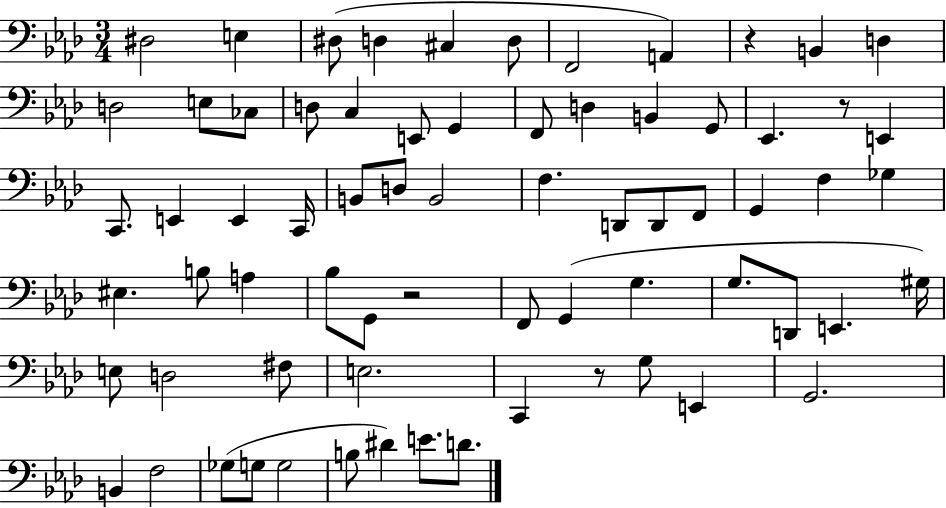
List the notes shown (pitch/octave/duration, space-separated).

D#3/h E3/q D#3/e D3/q C#3/q D3/e F2/h A2/q R/q B2/q D3/q D3/h E3/e Cb3/e D3/e C3/q E2/e G2/q F2/e D3/q B2/q G2/e Eb2/q. R/e E2/q C2/e. E2/q E2/q C2/s B2/e D3/e B2/h F3/q. D2/e D2/e F2/e G2/q F3/q Gb3/q E#3/q. B3/e A3/q Bb3/e G2/e R/h F2/e G2/q G3/q. G3/e. D2/e E2/q. G#3/s E3/e D3/h F#3/e E3/h. C2/q R/e G3/e E2/q G2/h. B2/q F3/h Gb3/e G3/e G3/h B3/e D#4/q E4/e. D4/e.